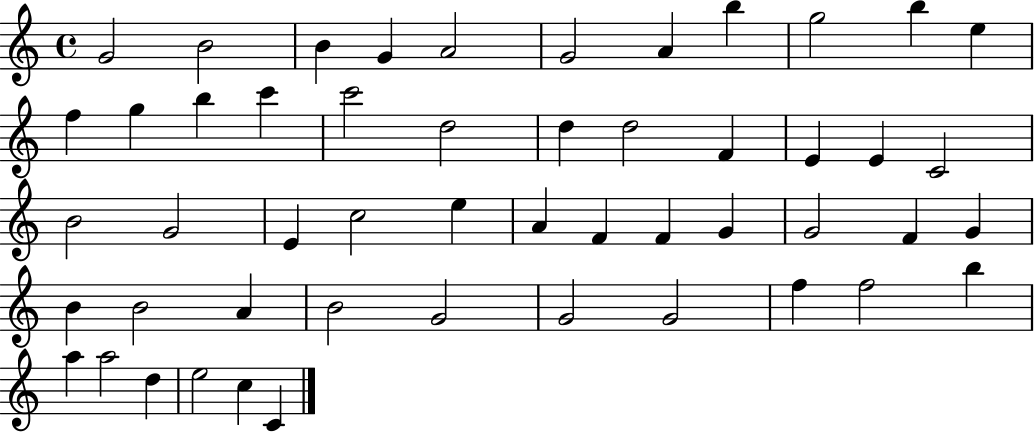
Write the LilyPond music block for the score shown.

{
  \clef treble
  \time 4/4
  \defaultTimeSignature
  \key c \major
  g'2 b'2 | b'4 g'4 a'2 | g'2 a'4 b''4 | g''2 b''4 e''4 | \break f''4 g''4 b''4 c'''4 | c'''2 d''2 | d''4 d''2 f'4 | e'4 e'4 c'2 | \break b'2 g'2 | e'4 c''2 e''4 | a'4 f'4 f'4 g'4 | g'2 f'4 g'4 | \break b'4 b'2 a'4 | b'2 g'2 | g'2 g'2 | f''4 f''2 b''4 | \break a''4 a''2 d''4 | e''2 c''4 c'4 | \bar "|."
}